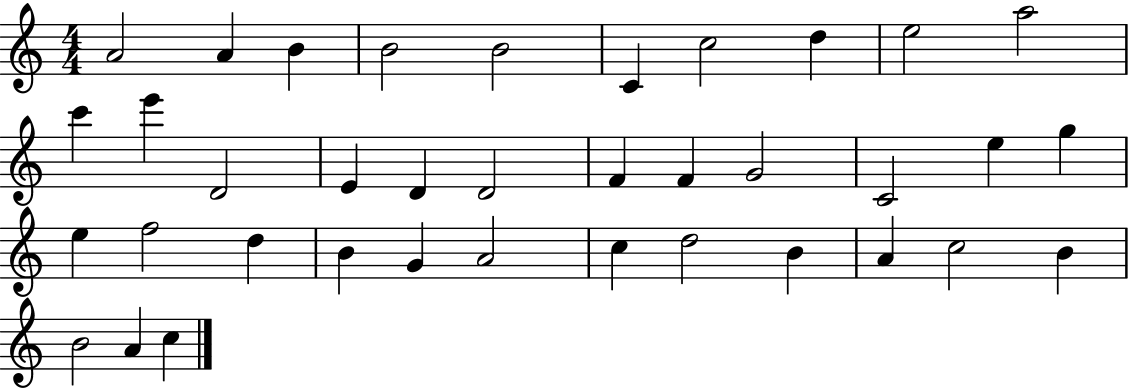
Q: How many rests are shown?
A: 0